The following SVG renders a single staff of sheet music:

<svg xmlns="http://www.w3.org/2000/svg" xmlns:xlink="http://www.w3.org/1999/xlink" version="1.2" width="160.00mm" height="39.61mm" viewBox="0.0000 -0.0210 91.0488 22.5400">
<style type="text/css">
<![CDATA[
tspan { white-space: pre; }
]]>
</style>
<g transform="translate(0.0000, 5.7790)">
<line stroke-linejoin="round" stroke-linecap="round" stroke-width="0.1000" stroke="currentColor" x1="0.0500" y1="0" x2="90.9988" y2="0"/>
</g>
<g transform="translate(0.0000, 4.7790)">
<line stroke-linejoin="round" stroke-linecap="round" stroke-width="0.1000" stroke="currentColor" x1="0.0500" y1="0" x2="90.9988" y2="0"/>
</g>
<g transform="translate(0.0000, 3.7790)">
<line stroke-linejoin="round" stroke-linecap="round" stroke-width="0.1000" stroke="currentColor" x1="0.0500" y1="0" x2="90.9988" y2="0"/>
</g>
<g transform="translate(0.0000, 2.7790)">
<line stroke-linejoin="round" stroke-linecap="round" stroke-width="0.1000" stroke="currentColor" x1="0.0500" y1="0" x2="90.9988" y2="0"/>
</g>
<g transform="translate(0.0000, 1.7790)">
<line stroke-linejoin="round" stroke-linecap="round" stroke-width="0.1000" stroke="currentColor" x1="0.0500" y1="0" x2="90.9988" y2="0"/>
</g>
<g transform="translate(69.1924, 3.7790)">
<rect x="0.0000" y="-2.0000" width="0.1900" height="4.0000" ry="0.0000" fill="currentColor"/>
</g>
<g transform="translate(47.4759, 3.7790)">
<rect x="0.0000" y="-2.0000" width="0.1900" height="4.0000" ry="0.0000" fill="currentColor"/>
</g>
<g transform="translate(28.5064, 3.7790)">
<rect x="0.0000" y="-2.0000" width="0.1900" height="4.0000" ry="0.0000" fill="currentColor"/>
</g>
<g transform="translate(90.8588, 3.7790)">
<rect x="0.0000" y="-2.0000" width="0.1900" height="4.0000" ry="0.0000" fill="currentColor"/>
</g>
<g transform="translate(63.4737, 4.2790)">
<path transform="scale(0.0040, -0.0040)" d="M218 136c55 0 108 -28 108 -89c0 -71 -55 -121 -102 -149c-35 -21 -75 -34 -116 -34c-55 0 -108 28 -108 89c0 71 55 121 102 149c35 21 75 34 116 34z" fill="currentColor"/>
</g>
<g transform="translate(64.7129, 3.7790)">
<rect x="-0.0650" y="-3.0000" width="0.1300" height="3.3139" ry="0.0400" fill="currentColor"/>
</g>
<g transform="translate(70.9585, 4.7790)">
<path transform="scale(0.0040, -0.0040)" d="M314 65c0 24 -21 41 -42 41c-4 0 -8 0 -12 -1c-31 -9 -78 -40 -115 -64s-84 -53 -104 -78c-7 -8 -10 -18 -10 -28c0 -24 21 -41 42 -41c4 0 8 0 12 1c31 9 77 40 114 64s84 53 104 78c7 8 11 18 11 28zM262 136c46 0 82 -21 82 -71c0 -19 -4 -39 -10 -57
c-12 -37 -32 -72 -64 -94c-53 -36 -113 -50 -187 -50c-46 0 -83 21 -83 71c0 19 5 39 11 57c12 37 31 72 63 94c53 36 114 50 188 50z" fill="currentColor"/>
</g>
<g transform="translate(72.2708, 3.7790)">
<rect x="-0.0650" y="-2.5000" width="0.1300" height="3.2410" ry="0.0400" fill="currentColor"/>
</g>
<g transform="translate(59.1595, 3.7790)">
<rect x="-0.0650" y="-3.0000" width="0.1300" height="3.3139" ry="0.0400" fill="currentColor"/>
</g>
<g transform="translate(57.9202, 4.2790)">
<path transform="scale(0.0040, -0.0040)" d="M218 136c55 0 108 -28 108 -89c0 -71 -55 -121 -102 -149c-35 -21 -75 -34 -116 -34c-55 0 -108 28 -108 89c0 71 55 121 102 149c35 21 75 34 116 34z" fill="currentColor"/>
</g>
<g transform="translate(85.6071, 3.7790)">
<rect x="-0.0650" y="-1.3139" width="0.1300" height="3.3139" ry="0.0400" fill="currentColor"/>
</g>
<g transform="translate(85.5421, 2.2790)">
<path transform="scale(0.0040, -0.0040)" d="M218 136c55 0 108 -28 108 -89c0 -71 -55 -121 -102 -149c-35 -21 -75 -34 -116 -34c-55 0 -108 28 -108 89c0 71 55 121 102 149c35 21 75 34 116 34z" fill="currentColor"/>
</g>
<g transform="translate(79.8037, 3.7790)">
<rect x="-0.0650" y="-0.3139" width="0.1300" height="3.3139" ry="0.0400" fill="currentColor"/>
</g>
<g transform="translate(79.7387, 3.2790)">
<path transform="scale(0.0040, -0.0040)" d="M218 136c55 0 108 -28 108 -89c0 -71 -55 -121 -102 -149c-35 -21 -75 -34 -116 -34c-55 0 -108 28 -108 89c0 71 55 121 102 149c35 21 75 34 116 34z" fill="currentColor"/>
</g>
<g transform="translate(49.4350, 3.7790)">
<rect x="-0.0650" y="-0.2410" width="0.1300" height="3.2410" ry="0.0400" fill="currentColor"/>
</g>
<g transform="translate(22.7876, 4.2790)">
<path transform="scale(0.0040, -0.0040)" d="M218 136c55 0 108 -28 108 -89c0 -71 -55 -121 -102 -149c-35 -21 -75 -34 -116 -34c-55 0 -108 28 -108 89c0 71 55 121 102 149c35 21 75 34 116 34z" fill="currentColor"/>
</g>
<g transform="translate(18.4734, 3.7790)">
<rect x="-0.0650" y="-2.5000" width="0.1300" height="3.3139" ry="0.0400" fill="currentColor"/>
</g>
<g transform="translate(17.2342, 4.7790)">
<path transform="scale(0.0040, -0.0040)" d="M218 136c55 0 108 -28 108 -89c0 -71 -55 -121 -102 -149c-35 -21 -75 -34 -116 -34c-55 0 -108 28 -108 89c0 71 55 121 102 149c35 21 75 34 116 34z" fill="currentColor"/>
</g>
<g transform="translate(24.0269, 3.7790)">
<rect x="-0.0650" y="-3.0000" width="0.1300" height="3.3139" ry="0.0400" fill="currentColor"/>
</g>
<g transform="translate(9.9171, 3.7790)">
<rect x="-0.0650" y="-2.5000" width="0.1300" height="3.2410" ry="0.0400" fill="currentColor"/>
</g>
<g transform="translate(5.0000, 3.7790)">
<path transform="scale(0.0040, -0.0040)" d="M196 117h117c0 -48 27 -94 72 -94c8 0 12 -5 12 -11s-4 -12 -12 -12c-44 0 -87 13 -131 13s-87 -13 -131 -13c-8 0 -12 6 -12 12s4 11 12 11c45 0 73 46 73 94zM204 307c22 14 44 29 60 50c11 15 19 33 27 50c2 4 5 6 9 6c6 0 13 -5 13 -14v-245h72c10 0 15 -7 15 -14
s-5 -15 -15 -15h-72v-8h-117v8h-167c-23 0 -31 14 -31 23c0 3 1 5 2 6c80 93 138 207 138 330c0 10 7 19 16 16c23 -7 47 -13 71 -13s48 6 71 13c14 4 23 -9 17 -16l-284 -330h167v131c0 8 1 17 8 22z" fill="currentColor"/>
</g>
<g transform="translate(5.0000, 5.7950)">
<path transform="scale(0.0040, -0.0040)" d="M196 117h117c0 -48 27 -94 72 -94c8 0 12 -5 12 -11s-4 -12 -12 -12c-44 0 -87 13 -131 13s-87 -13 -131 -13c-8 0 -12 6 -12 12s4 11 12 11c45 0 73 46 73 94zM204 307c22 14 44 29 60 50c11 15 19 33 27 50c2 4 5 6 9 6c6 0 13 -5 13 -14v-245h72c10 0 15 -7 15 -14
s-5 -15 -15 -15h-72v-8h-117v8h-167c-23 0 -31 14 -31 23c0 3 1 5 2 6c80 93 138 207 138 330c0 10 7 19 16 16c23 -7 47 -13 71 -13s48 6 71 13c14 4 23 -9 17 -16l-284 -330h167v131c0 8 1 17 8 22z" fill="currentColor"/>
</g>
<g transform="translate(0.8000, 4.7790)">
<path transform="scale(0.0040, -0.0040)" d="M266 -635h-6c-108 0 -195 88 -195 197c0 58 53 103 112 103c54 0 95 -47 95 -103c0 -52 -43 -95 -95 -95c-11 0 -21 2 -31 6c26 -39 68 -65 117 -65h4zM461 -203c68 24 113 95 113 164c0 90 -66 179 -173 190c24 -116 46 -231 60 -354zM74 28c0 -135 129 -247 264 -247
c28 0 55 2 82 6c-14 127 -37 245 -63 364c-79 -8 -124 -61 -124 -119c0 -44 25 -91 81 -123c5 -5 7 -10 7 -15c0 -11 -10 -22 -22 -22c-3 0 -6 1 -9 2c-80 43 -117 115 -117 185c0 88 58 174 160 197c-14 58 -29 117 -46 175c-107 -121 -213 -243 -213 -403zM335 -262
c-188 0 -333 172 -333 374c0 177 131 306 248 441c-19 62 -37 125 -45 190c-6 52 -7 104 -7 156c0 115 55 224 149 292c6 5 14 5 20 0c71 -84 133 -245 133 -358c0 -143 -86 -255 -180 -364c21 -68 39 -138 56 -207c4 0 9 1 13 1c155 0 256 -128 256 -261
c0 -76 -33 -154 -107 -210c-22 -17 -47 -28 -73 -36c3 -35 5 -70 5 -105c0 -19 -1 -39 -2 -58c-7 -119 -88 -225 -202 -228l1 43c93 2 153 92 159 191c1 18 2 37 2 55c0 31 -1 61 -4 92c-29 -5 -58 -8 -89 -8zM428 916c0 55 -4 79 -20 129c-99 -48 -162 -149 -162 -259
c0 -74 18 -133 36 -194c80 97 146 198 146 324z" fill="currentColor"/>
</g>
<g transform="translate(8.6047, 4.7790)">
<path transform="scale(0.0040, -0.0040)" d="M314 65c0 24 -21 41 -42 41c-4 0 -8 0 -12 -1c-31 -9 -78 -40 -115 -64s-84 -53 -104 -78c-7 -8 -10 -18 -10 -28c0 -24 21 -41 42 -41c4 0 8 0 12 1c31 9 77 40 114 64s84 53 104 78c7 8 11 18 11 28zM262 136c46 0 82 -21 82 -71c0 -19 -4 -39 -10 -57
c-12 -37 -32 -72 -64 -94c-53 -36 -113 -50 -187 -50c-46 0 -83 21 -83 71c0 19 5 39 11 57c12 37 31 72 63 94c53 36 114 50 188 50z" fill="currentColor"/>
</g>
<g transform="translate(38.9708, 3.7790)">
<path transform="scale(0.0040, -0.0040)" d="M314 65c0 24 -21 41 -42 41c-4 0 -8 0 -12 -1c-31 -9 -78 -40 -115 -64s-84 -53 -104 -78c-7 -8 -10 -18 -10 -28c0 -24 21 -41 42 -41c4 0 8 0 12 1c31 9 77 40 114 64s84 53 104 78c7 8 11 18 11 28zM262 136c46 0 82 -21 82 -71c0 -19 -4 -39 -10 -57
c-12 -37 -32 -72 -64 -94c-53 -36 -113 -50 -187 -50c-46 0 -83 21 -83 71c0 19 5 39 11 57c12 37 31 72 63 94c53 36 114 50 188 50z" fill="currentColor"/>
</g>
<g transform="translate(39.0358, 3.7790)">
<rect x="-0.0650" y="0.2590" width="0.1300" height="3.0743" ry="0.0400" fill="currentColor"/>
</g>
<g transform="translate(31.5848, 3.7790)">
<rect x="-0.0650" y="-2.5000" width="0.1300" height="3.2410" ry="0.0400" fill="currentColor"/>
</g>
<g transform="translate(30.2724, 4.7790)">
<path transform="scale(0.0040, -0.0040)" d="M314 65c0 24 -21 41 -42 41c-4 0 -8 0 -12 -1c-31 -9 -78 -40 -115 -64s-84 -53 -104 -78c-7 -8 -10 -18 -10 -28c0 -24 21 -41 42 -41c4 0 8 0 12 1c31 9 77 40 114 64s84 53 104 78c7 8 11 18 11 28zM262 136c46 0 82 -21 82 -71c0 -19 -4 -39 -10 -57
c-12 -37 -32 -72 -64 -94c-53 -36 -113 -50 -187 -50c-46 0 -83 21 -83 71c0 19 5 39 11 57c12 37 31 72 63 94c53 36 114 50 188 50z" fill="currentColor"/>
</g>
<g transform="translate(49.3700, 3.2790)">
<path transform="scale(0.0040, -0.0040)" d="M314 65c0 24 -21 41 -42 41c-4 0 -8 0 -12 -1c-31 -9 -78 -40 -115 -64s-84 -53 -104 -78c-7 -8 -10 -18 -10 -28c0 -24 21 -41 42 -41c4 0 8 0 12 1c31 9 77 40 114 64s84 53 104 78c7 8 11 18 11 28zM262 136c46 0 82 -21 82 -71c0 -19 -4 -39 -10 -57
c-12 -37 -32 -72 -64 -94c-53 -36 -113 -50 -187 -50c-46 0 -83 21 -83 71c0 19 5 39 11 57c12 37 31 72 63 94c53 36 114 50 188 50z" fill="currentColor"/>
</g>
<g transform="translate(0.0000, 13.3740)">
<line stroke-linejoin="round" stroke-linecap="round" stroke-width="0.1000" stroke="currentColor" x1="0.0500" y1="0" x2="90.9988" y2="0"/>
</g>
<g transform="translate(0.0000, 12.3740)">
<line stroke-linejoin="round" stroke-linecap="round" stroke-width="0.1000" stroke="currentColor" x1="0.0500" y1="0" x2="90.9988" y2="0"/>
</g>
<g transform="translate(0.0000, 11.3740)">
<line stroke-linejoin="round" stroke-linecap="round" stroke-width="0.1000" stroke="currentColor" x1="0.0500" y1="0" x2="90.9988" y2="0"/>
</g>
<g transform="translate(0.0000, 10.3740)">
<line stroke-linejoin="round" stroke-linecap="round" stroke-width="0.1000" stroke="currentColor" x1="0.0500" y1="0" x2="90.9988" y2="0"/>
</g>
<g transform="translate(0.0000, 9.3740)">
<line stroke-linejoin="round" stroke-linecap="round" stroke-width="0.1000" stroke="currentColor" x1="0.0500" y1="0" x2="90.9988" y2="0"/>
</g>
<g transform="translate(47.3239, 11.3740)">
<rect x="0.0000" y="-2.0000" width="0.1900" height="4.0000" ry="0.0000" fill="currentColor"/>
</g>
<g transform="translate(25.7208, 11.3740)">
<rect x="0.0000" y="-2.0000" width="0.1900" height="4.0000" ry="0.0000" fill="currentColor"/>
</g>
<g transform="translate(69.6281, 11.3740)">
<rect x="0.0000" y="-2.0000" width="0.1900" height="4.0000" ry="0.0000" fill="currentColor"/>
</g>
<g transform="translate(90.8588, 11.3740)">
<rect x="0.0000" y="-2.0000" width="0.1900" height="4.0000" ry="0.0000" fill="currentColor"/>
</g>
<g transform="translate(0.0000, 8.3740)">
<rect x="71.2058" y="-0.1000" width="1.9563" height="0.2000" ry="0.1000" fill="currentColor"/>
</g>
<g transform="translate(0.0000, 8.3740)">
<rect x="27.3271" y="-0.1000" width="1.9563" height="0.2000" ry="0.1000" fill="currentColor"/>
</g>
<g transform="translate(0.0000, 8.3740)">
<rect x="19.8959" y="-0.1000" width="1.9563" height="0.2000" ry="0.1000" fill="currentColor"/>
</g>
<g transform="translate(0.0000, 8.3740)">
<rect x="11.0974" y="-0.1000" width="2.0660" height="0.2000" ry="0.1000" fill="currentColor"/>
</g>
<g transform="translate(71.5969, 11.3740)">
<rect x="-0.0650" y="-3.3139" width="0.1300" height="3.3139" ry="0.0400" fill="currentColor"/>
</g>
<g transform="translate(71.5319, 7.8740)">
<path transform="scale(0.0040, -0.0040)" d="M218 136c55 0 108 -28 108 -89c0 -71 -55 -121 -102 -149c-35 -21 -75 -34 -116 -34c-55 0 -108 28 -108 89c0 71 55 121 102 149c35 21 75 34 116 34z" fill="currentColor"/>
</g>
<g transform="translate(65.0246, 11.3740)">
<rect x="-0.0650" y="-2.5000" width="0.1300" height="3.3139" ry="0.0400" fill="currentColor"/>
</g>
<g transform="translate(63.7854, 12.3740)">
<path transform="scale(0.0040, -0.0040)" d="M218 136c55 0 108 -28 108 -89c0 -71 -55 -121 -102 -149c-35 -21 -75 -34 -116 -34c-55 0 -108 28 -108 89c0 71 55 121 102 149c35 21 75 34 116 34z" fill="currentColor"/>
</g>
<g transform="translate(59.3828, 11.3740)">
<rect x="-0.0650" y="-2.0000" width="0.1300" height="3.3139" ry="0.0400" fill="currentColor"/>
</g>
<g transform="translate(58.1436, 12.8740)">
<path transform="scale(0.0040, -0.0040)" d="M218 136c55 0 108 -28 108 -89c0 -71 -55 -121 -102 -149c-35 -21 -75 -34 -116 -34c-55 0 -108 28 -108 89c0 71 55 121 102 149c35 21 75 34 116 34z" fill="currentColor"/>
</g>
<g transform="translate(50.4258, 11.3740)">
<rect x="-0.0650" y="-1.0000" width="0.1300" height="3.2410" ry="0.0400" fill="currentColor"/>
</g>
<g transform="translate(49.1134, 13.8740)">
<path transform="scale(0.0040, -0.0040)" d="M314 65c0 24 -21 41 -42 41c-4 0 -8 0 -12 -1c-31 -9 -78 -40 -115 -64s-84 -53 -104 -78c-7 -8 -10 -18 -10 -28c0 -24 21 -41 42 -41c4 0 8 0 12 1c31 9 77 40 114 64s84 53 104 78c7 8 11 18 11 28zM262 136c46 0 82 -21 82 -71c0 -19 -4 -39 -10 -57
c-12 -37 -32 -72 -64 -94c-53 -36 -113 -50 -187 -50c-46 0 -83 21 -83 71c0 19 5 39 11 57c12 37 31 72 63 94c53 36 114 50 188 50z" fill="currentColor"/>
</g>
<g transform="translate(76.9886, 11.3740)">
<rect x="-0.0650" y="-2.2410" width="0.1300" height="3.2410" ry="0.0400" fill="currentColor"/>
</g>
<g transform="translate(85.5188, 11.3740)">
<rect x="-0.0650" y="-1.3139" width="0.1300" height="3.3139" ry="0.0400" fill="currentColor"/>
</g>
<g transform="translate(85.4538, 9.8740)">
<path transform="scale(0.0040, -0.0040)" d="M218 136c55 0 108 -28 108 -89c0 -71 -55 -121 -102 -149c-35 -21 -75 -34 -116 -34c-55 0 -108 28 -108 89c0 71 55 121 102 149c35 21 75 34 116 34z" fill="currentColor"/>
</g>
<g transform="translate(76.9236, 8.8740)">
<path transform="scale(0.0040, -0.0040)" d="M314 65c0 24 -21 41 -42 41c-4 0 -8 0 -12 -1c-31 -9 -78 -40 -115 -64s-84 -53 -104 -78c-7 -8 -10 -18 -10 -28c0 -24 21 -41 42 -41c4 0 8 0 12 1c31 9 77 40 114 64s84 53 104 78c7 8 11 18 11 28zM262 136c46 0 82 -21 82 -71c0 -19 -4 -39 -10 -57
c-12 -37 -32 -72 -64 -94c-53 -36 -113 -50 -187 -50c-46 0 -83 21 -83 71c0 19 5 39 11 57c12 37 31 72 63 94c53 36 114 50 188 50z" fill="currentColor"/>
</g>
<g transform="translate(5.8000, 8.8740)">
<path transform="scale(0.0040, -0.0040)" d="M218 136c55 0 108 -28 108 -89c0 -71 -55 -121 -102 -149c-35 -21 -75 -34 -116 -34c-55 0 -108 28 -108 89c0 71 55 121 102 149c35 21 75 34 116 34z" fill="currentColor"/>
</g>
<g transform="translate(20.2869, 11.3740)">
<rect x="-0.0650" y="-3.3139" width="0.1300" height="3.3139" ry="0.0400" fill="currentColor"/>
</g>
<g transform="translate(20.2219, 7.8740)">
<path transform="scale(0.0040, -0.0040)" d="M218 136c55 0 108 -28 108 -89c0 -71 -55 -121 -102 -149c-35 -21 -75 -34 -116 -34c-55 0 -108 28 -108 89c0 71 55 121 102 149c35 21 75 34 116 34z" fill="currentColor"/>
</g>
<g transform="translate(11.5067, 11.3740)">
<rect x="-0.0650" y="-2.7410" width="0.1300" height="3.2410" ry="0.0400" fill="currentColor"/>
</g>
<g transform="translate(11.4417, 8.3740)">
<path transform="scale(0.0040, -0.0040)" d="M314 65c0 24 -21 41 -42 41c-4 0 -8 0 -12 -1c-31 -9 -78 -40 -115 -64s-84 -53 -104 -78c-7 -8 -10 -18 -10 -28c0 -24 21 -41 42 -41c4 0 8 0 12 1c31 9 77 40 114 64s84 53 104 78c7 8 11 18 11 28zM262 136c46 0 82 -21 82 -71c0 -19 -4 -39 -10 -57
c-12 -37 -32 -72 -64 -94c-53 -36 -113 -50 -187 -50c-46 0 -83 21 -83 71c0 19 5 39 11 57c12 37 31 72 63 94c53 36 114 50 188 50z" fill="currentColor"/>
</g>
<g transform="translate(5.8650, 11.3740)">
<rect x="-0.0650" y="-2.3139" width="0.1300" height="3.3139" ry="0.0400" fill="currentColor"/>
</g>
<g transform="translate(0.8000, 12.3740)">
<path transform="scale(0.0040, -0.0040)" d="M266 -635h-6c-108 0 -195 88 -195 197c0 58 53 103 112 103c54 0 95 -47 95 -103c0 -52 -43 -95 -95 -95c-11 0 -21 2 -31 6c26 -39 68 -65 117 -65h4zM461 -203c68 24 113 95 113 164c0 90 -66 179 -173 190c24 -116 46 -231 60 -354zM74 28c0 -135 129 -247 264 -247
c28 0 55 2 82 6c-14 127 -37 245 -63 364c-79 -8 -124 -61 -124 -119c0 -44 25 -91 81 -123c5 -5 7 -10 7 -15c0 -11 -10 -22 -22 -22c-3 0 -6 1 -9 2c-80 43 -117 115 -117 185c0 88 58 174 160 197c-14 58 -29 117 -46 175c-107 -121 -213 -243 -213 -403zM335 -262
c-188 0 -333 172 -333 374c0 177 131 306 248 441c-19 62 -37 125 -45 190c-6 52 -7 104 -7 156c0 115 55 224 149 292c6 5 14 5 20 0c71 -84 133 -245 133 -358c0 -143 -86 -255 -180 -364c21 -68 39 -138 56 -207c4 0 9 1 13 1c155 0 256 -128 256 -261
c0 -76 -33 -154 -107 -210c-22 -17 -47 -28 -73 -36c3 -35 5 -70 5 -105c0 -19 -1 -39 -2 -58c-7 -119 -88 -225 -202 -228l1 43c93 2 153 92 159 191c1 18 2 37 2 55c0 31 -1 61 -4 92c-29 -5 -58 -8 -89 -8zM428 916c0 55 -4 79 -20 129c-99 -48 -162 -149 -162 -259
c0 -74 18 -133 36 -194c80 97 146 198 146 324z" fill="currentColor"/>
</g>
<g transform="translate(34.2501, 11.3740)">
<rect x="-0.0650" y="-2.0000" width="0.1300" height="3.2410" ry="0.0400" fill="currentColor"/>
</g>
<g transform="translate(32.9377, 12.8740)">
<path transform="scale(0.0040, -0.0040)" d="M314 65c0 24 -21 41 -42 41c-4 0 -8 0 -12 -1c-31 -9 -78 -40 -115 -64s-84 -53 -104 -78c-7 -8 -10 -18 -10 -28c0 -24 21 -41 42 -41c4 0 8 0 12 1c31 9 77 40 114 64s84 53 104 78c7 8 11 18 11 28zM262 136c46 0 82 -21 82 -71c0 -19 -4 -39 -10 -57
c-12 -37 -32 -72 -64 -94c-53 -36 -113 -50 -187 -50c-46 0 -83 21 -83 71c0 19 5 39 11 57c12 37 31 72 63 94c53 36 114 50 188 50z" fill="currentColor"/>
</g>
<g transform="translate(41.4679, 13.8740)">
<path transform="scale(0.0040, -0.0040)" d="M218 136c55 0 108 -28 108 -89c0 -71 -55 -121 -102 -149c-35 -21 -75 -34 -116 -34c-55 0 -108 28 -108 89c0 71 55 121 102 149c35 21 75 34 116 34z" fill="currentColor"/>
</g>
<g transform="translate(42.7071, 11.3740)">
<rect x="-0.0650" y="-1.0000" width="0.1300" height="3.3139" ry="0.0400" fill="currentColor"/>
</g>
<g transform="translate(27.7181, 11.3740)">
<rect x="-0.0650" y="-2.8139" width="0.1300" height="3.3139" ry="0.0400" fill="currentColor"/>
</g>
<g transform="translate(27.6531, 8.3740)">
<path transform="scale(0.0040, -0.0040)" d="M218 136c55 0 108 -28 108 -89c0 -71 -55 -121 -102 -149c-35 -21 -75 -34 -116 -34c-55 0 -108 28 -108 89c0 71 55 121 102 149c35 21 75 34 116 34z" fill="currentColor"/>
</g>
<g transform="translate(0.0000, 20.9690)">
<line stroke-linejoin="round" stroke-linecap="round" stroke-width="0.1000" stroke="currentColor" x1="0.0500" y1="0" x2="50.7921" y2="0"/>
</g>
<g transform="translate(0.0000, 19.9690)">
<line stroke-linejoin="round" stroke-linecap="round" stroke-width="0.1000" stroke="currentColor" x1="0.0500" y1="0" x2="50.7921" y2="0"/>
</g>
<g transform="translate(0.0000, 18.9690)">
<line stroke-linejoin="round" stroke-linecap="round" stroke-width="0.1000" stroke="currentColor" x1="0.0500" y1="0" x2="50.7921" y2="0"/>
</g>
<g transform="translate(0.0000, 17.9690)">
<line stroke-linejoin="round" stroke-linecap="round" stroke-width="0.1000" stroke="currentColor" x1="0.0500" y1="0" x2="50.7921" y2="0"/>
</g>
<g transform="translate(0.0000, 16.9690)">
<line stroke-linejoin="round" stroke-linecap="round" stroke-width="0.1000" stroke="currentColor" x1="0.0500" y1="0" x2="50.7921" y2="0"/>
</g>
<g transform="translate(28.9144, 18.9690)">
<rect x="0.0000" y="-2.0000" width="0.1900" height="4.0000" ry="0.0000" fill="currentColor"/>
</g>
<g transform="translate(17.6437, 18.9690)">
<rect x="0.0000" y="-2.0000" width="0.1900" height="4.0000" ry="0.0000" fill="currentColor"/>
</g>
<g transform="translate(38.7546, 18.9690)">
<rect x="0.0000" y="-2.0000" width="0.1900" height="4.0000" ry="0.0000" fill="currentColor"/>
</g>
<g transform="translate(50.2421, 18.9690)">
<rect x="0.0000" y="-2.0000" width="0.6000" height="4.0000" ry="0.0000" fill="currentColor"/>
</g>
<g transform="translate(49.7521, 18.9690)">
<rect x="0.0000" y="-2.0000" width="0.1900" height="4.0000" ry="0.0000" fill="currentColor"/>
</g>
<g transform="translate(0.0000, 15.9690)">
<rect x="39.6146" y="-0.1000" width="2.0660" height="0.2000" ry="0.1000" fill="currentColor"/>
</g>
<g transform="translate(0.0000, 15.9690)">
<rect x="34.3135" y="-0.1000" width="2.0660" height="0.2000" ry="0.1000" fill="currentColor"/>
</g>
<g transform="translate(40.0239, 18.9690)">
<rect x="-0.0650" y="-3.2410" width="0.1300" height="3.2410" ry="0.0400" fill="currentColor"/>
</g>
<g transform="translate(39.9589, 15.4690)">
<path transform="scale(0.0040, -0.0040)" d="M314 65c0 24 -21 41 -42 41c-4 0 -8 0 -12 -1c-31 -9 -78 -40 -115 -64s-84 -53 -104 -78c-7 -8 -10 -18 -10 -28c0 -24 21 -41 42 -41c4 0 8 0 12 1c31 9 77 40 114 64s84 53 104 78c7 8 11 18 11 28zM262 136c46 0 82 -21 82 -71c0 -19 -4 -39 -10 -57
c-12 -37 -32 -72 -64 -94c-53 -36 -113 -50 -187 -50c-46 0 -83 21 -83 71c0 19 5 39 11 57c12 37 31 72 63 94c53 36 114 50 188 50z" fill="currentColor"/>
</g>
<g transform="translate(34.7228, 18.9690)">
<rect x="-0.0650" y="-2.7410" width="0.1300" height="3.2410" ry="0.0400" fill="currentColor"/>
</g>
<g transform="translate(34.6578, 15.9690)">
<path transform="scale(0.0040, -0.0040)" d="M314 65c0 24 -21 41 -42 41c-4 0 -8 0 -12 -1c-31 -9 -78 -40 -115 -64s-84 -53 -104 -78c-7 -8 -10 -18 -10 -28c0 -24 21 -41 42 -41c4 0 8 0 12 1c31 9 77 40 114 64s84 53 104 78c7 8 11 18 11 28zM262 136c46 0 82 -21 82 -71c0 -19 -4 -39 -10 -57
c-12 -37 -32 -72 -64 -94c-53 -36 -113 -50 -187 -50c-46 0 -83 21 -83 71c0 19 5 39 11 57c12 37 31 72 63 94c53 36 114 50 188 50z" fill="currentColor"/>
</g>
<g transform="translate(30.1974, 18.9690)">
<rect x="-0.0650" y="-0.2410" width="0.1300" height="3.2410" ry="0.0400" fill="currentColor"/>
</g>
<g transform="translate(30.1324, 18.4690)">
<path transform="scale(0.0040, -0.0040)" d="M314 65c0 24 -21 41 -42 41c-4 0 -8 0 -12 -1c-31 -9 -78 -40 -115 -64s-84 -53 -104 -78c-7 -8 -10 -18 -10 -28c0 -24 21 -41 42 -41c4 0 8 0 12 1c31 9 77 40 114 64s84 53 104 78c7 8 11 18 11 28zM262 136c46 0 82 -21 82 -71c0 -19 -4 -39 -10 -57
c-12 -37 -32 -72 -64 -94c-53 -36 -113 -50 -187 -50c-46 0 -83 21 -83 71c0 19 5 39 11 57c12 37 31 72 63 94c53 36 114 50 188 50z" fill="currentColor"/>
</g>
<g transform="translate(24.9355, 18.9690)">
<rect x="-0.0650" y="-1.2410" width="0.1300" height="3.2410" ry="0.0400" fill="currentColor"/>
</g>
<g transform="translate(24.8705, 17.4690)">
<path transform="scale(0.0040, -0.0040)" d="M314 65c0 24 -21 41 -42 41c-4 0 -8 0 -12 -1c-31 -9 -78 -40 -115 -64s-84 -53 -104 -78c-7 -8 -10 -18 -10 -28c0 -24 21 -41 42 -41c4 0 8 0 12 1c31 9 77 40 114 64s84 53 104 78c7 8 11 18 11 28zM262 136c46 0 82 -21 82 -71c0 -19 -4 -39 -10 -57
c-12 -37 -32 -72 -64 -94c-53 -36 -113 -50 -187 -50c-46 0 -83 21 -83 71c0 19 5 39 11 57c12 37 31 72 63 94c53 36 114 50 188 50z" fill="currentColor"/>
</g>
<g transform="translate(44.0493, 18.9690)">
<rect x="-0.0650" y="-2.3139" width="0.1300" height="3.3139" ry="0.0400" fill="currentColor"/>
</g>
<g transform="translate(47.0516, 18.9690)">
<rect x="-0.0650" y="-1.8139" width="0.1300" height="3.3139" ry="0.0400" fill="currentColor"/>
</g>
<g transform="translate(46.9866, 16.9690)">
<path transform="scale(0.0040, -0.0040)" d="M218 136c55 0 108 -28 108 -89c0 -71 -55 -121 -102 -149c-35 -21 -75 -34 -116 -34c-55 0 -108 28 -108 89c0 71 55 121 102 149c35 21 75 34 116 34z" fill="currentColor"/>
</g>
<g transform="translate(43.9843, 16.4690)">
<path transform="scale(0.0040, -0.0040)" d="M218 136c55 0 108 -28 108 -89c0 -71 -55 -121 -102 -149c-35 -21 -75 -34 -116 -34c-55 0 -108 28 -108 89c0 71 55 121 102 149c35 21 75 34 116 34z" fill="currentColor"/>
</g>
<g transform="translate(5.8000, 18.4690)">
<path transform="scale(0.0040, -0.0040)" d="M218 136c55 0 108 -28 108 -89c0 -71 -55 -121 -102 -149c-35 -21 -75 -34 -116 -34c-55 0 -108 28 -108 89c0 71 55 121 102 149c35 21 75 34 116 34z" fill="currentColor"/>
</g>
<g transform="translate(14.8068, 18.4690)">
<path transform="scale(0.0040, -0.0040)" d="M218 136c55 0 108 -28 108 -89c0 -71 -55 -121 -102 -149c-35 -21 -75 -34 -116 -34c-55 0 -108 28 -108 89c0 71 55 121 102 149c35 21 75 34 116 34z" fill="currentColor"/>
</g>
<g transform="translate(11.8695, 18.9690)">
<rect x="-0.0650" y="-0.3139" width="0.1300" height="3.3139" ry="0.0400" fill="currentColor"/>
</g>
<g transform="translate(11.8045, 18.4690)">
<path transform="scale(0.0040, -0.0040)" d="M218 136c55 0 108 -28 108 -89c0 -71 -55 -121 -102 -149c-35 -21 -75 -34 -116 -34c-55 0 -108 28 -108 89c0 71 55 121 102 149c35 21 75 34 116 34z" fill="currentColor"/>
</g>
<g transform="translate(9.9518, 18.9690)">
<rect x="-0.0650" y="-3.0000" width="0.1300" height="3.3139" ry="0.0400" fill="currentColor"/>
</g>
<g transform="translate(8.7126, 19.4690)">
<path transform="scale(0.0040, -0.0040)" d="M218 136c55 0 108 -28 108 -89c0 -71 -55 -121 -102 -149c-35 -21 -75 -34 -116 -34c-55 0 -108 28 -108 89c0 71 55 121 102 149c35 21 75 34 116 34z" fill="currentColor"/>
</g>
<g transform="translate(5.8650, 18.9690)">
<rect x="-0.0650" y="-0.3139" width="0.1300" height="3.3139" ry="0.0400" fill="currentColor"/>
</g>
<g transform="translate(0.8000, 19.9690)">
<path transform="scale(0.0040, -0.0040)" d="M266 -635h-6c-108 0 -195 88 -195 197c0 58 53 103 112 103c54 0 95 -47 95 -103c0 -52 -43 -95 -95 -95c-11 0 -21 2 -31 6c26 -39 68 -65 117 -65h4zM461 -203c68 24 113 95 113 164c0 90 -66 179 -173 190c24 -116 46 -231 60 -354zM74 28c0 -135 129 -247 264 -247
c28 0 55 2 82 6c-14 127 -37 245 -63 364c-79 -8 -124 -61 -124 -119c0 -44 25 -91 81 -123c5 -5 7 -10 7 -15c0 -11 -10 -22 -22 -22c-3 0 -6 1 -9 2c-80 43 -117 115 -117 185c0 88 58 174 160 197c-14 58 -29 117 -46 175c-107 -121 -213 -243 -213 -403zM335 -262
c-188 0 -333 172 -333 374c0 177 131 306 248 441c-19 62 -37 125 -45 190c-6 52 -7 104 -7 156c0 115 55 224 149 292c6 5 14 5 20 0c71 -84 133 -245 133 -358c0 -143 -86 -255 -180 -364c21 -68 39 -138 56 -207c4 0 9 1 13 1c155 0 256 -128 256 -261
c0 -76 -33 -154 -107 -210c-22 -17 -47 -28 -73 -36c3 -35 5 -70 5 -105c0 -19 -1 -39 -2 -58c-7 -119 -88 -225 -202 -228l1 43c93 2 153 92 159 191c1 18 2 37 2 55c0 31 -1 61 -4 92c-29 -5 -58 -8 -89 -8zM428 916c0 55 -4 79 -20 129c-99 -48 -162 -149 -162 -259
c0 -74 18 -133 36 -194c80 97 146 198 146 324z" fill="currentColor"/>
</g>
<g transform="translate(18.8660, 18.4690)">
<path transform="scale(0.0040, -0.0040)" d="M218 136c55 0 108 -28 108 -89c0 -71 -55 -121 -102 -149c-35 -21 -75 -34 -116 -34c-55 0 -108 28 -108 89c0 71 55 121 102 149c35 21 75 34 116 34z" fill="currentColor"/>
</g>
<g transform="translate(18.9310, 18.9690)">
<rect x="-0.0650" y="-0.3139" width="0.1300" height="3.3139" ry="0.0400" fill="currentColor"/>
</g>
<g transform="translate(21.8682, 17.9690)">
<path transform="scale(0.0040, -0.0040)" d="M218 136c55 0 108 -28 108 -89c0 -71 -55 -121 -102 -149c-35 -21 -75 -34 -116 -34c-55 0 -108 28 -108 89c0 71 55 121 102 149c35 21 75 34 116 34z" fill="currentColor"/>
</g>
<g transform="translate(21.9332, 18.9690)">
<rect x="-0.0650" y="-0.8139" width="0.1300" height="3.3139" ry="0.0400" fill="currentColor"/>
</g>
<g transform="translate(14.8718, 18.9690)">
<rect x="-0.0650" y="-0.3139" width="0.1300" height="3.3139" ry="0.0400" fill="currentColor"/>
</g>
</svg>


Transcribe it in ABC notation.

X:1
T:
M:4/4
L:1/8
K:C
G4 G2 A2 | G4 B4 | c4 A2 A2 | G4 c2 e2 |
g2 a4 b2 | a2 F4 D2 | D4 F2 G2 | b2 g4 e2 |
c2 A2 c2 c2 | c2 d2 e4 | c4 a4 | b4 g2 f2 |]